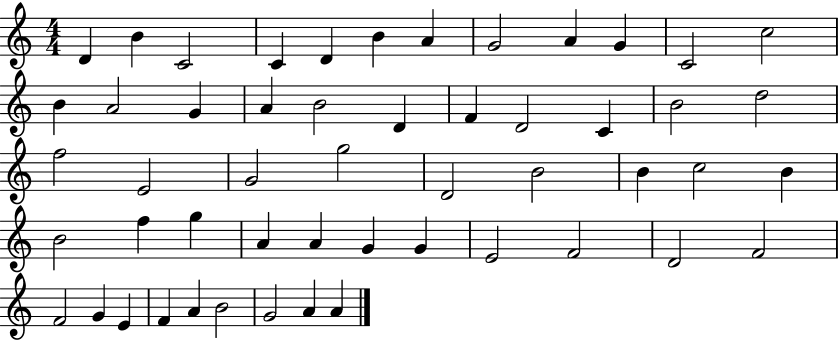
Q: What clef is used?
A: treble